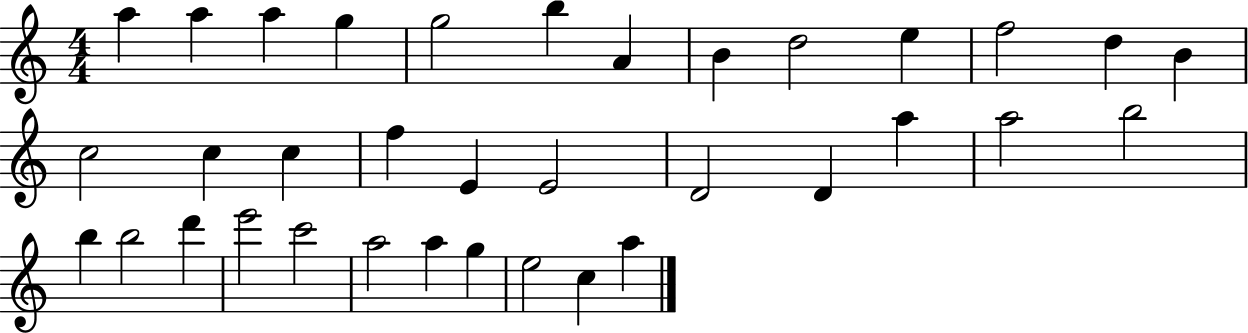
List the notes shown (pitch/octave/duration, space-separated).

A5/q A5/q A5/q G5/q G5/h B5/q A4/q B4/q D5/h E5/q F5/h D5/q B4/q C5/h C5/q C5/q F5/q E4/q E4/h D4/h D4/q A5/q A5/h B5/h B5/q B5/h D6/q E6/h C6/h A5/h A5/q G5/q E5/h C5/q A5/q